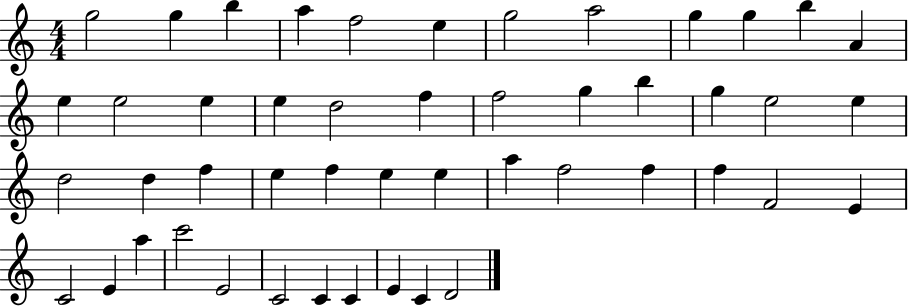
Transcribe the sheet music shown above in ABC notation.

X:1
T:
M:4/4
L:1/8
K:C
g4 g2 b2 | a2 f4 e2 | g4 a4 | g2 g2 b2 A2 |
e2 e4 e2 | e2 d4 f2 | f4 g2 b2 | g2 e4 e2 |
d4 d2 f2 | e2 f2 e2 e2 | a2 f4 f2 | f2 F4 E2 |
C4 E2 a2 | c'4 E4 | C4 C2 C2 | E2 C2 D4 |]